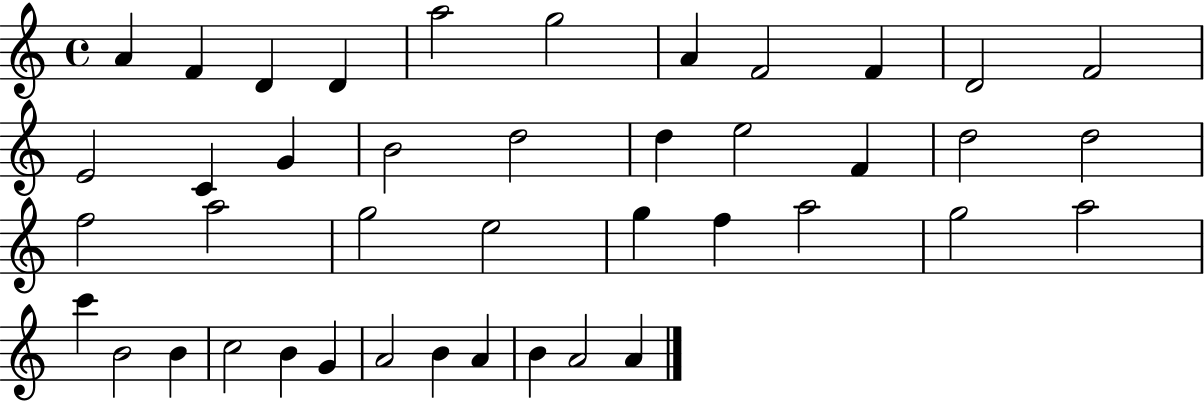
A4/q F4/q D4/q D4/q A5/h G5/h A4/q F4/h F4/q D4/h F4/h E4/h C4/q G4/q B4/h D5/h D5/q E5/h F4/q D5/h D5/h F5/h A5/h G5/h E5/h G5/q F5/q A5/h G5/h A5/h C6/q B4/h B4/q C5/h B4/q G4/q A4/h B4/q A4/q B4/q A4/h A4/q